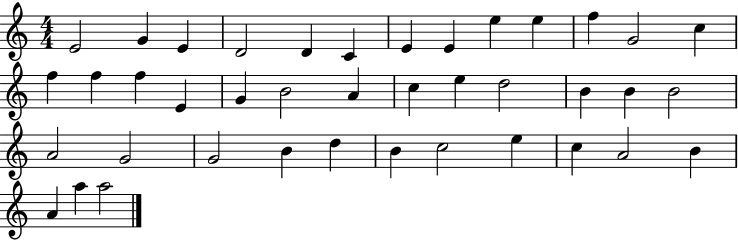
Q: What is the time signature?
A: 4/4